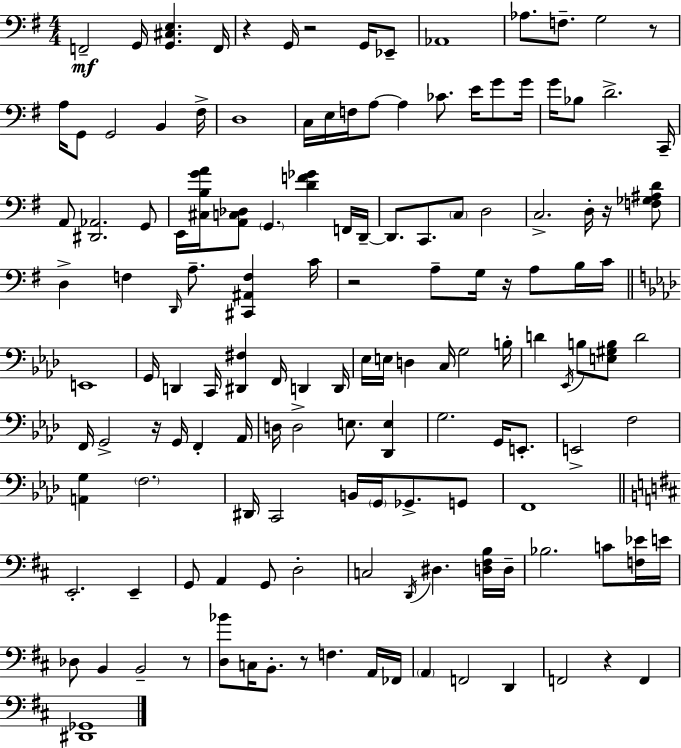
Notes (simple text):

F2/h G2/s [G2,C#3,E3]/q. F2/s R/q G2/s R/h G2/s Eb2/e Ab2/w Ab3/e. F3/e. G3/h R/e A3/s G2/e G2/h B2/q F#3/s D3/w C3/s E3/s F3/s A3/e A3/q Cb4/e. E4/s G4/e G4/s G4/s Bb3/e D4/h. C2/s A2/e [D#2,Ab2]/h. G2/e E2/s [C#3,B3,G4,A4]/s [A2,C3,Db3]/e G2/q. [D4,F4,Gb4]/q F2/s D2/s D2/e. C2/e. C3/e D3/h C3/h. D3/s R/s [F3,Gb3,A#3,D4]/e D3/q F3/q {D2/s} A3/e. [C#2,A#2,F3]/q C4/s R/h A3/e G3/s R/s A3/e B3/s C4/s E2/w G2/s D2/q C2/s [D#2,F#3]/q F2/s D2/q D2/s Eb3/s E3/s D3/q C3/s G3/h B3/s D4/q {Eb2/s} B3/e [E3,G#3,B3]/e D4/h F2/s G2/h R/s G2/s F2/q Ab2/s D3/s D3/h E3/e. [Db2,E3]/q G3/h. G2/s E2/e. E2/h F3/h [A2,G3]/q F3/h. D#2/s C2/h B2/s G2/s Gb2/e. G2/e F2/w E2/h. E2/q G2/e A2/q G2/e D3/h C3/h {D2/s} D#3/q. [D3,F#3,B3]/s D3/s Bb3/h. C4/e [F3,Eb4]/s E4/s Db3/e B2/q B2/h R/e [D3,Bb4]/e C3/s B2/e. R/e F3/q. A2/s Fb2/s A2/q F2/h D2/q F2/h R/q F2/q [D#2,Gb2]/w